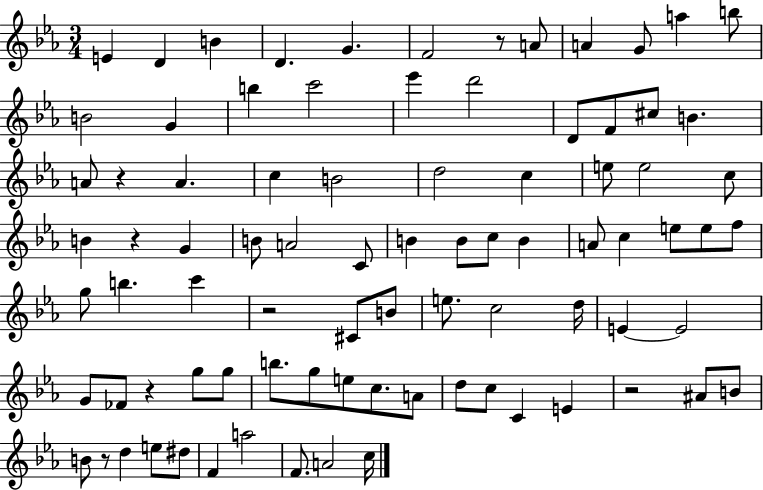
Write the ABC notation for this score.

X:1
T:
M:3/4
L:1/8
K:Eb
=E2 D2 =B2 | D3 G3 | F4 z =A | =A2 G =a2 =b |
=B4 G2 | =b2 c'4 | e'2 d'4 | D F ^c =B3 |
=A z2 =A3 | c2 =B4 | d4 c2 | =e =e4 c |
=B2 z2 G2 | =B =A4 C | =B2 =B c =B2 | =A c2 =e =e f |
g =b3 c'2 | z4 ^C =B | =e3/2 c4 d/2 | =E2- =E4 |
G _F z2 g g | =b3/2 g =e c3/2 =A | d c C2 =E2 | z4 ^A =B |
=B z d2 =e ^d | F2 =a4 | F3/2 =A4 c/2 |]